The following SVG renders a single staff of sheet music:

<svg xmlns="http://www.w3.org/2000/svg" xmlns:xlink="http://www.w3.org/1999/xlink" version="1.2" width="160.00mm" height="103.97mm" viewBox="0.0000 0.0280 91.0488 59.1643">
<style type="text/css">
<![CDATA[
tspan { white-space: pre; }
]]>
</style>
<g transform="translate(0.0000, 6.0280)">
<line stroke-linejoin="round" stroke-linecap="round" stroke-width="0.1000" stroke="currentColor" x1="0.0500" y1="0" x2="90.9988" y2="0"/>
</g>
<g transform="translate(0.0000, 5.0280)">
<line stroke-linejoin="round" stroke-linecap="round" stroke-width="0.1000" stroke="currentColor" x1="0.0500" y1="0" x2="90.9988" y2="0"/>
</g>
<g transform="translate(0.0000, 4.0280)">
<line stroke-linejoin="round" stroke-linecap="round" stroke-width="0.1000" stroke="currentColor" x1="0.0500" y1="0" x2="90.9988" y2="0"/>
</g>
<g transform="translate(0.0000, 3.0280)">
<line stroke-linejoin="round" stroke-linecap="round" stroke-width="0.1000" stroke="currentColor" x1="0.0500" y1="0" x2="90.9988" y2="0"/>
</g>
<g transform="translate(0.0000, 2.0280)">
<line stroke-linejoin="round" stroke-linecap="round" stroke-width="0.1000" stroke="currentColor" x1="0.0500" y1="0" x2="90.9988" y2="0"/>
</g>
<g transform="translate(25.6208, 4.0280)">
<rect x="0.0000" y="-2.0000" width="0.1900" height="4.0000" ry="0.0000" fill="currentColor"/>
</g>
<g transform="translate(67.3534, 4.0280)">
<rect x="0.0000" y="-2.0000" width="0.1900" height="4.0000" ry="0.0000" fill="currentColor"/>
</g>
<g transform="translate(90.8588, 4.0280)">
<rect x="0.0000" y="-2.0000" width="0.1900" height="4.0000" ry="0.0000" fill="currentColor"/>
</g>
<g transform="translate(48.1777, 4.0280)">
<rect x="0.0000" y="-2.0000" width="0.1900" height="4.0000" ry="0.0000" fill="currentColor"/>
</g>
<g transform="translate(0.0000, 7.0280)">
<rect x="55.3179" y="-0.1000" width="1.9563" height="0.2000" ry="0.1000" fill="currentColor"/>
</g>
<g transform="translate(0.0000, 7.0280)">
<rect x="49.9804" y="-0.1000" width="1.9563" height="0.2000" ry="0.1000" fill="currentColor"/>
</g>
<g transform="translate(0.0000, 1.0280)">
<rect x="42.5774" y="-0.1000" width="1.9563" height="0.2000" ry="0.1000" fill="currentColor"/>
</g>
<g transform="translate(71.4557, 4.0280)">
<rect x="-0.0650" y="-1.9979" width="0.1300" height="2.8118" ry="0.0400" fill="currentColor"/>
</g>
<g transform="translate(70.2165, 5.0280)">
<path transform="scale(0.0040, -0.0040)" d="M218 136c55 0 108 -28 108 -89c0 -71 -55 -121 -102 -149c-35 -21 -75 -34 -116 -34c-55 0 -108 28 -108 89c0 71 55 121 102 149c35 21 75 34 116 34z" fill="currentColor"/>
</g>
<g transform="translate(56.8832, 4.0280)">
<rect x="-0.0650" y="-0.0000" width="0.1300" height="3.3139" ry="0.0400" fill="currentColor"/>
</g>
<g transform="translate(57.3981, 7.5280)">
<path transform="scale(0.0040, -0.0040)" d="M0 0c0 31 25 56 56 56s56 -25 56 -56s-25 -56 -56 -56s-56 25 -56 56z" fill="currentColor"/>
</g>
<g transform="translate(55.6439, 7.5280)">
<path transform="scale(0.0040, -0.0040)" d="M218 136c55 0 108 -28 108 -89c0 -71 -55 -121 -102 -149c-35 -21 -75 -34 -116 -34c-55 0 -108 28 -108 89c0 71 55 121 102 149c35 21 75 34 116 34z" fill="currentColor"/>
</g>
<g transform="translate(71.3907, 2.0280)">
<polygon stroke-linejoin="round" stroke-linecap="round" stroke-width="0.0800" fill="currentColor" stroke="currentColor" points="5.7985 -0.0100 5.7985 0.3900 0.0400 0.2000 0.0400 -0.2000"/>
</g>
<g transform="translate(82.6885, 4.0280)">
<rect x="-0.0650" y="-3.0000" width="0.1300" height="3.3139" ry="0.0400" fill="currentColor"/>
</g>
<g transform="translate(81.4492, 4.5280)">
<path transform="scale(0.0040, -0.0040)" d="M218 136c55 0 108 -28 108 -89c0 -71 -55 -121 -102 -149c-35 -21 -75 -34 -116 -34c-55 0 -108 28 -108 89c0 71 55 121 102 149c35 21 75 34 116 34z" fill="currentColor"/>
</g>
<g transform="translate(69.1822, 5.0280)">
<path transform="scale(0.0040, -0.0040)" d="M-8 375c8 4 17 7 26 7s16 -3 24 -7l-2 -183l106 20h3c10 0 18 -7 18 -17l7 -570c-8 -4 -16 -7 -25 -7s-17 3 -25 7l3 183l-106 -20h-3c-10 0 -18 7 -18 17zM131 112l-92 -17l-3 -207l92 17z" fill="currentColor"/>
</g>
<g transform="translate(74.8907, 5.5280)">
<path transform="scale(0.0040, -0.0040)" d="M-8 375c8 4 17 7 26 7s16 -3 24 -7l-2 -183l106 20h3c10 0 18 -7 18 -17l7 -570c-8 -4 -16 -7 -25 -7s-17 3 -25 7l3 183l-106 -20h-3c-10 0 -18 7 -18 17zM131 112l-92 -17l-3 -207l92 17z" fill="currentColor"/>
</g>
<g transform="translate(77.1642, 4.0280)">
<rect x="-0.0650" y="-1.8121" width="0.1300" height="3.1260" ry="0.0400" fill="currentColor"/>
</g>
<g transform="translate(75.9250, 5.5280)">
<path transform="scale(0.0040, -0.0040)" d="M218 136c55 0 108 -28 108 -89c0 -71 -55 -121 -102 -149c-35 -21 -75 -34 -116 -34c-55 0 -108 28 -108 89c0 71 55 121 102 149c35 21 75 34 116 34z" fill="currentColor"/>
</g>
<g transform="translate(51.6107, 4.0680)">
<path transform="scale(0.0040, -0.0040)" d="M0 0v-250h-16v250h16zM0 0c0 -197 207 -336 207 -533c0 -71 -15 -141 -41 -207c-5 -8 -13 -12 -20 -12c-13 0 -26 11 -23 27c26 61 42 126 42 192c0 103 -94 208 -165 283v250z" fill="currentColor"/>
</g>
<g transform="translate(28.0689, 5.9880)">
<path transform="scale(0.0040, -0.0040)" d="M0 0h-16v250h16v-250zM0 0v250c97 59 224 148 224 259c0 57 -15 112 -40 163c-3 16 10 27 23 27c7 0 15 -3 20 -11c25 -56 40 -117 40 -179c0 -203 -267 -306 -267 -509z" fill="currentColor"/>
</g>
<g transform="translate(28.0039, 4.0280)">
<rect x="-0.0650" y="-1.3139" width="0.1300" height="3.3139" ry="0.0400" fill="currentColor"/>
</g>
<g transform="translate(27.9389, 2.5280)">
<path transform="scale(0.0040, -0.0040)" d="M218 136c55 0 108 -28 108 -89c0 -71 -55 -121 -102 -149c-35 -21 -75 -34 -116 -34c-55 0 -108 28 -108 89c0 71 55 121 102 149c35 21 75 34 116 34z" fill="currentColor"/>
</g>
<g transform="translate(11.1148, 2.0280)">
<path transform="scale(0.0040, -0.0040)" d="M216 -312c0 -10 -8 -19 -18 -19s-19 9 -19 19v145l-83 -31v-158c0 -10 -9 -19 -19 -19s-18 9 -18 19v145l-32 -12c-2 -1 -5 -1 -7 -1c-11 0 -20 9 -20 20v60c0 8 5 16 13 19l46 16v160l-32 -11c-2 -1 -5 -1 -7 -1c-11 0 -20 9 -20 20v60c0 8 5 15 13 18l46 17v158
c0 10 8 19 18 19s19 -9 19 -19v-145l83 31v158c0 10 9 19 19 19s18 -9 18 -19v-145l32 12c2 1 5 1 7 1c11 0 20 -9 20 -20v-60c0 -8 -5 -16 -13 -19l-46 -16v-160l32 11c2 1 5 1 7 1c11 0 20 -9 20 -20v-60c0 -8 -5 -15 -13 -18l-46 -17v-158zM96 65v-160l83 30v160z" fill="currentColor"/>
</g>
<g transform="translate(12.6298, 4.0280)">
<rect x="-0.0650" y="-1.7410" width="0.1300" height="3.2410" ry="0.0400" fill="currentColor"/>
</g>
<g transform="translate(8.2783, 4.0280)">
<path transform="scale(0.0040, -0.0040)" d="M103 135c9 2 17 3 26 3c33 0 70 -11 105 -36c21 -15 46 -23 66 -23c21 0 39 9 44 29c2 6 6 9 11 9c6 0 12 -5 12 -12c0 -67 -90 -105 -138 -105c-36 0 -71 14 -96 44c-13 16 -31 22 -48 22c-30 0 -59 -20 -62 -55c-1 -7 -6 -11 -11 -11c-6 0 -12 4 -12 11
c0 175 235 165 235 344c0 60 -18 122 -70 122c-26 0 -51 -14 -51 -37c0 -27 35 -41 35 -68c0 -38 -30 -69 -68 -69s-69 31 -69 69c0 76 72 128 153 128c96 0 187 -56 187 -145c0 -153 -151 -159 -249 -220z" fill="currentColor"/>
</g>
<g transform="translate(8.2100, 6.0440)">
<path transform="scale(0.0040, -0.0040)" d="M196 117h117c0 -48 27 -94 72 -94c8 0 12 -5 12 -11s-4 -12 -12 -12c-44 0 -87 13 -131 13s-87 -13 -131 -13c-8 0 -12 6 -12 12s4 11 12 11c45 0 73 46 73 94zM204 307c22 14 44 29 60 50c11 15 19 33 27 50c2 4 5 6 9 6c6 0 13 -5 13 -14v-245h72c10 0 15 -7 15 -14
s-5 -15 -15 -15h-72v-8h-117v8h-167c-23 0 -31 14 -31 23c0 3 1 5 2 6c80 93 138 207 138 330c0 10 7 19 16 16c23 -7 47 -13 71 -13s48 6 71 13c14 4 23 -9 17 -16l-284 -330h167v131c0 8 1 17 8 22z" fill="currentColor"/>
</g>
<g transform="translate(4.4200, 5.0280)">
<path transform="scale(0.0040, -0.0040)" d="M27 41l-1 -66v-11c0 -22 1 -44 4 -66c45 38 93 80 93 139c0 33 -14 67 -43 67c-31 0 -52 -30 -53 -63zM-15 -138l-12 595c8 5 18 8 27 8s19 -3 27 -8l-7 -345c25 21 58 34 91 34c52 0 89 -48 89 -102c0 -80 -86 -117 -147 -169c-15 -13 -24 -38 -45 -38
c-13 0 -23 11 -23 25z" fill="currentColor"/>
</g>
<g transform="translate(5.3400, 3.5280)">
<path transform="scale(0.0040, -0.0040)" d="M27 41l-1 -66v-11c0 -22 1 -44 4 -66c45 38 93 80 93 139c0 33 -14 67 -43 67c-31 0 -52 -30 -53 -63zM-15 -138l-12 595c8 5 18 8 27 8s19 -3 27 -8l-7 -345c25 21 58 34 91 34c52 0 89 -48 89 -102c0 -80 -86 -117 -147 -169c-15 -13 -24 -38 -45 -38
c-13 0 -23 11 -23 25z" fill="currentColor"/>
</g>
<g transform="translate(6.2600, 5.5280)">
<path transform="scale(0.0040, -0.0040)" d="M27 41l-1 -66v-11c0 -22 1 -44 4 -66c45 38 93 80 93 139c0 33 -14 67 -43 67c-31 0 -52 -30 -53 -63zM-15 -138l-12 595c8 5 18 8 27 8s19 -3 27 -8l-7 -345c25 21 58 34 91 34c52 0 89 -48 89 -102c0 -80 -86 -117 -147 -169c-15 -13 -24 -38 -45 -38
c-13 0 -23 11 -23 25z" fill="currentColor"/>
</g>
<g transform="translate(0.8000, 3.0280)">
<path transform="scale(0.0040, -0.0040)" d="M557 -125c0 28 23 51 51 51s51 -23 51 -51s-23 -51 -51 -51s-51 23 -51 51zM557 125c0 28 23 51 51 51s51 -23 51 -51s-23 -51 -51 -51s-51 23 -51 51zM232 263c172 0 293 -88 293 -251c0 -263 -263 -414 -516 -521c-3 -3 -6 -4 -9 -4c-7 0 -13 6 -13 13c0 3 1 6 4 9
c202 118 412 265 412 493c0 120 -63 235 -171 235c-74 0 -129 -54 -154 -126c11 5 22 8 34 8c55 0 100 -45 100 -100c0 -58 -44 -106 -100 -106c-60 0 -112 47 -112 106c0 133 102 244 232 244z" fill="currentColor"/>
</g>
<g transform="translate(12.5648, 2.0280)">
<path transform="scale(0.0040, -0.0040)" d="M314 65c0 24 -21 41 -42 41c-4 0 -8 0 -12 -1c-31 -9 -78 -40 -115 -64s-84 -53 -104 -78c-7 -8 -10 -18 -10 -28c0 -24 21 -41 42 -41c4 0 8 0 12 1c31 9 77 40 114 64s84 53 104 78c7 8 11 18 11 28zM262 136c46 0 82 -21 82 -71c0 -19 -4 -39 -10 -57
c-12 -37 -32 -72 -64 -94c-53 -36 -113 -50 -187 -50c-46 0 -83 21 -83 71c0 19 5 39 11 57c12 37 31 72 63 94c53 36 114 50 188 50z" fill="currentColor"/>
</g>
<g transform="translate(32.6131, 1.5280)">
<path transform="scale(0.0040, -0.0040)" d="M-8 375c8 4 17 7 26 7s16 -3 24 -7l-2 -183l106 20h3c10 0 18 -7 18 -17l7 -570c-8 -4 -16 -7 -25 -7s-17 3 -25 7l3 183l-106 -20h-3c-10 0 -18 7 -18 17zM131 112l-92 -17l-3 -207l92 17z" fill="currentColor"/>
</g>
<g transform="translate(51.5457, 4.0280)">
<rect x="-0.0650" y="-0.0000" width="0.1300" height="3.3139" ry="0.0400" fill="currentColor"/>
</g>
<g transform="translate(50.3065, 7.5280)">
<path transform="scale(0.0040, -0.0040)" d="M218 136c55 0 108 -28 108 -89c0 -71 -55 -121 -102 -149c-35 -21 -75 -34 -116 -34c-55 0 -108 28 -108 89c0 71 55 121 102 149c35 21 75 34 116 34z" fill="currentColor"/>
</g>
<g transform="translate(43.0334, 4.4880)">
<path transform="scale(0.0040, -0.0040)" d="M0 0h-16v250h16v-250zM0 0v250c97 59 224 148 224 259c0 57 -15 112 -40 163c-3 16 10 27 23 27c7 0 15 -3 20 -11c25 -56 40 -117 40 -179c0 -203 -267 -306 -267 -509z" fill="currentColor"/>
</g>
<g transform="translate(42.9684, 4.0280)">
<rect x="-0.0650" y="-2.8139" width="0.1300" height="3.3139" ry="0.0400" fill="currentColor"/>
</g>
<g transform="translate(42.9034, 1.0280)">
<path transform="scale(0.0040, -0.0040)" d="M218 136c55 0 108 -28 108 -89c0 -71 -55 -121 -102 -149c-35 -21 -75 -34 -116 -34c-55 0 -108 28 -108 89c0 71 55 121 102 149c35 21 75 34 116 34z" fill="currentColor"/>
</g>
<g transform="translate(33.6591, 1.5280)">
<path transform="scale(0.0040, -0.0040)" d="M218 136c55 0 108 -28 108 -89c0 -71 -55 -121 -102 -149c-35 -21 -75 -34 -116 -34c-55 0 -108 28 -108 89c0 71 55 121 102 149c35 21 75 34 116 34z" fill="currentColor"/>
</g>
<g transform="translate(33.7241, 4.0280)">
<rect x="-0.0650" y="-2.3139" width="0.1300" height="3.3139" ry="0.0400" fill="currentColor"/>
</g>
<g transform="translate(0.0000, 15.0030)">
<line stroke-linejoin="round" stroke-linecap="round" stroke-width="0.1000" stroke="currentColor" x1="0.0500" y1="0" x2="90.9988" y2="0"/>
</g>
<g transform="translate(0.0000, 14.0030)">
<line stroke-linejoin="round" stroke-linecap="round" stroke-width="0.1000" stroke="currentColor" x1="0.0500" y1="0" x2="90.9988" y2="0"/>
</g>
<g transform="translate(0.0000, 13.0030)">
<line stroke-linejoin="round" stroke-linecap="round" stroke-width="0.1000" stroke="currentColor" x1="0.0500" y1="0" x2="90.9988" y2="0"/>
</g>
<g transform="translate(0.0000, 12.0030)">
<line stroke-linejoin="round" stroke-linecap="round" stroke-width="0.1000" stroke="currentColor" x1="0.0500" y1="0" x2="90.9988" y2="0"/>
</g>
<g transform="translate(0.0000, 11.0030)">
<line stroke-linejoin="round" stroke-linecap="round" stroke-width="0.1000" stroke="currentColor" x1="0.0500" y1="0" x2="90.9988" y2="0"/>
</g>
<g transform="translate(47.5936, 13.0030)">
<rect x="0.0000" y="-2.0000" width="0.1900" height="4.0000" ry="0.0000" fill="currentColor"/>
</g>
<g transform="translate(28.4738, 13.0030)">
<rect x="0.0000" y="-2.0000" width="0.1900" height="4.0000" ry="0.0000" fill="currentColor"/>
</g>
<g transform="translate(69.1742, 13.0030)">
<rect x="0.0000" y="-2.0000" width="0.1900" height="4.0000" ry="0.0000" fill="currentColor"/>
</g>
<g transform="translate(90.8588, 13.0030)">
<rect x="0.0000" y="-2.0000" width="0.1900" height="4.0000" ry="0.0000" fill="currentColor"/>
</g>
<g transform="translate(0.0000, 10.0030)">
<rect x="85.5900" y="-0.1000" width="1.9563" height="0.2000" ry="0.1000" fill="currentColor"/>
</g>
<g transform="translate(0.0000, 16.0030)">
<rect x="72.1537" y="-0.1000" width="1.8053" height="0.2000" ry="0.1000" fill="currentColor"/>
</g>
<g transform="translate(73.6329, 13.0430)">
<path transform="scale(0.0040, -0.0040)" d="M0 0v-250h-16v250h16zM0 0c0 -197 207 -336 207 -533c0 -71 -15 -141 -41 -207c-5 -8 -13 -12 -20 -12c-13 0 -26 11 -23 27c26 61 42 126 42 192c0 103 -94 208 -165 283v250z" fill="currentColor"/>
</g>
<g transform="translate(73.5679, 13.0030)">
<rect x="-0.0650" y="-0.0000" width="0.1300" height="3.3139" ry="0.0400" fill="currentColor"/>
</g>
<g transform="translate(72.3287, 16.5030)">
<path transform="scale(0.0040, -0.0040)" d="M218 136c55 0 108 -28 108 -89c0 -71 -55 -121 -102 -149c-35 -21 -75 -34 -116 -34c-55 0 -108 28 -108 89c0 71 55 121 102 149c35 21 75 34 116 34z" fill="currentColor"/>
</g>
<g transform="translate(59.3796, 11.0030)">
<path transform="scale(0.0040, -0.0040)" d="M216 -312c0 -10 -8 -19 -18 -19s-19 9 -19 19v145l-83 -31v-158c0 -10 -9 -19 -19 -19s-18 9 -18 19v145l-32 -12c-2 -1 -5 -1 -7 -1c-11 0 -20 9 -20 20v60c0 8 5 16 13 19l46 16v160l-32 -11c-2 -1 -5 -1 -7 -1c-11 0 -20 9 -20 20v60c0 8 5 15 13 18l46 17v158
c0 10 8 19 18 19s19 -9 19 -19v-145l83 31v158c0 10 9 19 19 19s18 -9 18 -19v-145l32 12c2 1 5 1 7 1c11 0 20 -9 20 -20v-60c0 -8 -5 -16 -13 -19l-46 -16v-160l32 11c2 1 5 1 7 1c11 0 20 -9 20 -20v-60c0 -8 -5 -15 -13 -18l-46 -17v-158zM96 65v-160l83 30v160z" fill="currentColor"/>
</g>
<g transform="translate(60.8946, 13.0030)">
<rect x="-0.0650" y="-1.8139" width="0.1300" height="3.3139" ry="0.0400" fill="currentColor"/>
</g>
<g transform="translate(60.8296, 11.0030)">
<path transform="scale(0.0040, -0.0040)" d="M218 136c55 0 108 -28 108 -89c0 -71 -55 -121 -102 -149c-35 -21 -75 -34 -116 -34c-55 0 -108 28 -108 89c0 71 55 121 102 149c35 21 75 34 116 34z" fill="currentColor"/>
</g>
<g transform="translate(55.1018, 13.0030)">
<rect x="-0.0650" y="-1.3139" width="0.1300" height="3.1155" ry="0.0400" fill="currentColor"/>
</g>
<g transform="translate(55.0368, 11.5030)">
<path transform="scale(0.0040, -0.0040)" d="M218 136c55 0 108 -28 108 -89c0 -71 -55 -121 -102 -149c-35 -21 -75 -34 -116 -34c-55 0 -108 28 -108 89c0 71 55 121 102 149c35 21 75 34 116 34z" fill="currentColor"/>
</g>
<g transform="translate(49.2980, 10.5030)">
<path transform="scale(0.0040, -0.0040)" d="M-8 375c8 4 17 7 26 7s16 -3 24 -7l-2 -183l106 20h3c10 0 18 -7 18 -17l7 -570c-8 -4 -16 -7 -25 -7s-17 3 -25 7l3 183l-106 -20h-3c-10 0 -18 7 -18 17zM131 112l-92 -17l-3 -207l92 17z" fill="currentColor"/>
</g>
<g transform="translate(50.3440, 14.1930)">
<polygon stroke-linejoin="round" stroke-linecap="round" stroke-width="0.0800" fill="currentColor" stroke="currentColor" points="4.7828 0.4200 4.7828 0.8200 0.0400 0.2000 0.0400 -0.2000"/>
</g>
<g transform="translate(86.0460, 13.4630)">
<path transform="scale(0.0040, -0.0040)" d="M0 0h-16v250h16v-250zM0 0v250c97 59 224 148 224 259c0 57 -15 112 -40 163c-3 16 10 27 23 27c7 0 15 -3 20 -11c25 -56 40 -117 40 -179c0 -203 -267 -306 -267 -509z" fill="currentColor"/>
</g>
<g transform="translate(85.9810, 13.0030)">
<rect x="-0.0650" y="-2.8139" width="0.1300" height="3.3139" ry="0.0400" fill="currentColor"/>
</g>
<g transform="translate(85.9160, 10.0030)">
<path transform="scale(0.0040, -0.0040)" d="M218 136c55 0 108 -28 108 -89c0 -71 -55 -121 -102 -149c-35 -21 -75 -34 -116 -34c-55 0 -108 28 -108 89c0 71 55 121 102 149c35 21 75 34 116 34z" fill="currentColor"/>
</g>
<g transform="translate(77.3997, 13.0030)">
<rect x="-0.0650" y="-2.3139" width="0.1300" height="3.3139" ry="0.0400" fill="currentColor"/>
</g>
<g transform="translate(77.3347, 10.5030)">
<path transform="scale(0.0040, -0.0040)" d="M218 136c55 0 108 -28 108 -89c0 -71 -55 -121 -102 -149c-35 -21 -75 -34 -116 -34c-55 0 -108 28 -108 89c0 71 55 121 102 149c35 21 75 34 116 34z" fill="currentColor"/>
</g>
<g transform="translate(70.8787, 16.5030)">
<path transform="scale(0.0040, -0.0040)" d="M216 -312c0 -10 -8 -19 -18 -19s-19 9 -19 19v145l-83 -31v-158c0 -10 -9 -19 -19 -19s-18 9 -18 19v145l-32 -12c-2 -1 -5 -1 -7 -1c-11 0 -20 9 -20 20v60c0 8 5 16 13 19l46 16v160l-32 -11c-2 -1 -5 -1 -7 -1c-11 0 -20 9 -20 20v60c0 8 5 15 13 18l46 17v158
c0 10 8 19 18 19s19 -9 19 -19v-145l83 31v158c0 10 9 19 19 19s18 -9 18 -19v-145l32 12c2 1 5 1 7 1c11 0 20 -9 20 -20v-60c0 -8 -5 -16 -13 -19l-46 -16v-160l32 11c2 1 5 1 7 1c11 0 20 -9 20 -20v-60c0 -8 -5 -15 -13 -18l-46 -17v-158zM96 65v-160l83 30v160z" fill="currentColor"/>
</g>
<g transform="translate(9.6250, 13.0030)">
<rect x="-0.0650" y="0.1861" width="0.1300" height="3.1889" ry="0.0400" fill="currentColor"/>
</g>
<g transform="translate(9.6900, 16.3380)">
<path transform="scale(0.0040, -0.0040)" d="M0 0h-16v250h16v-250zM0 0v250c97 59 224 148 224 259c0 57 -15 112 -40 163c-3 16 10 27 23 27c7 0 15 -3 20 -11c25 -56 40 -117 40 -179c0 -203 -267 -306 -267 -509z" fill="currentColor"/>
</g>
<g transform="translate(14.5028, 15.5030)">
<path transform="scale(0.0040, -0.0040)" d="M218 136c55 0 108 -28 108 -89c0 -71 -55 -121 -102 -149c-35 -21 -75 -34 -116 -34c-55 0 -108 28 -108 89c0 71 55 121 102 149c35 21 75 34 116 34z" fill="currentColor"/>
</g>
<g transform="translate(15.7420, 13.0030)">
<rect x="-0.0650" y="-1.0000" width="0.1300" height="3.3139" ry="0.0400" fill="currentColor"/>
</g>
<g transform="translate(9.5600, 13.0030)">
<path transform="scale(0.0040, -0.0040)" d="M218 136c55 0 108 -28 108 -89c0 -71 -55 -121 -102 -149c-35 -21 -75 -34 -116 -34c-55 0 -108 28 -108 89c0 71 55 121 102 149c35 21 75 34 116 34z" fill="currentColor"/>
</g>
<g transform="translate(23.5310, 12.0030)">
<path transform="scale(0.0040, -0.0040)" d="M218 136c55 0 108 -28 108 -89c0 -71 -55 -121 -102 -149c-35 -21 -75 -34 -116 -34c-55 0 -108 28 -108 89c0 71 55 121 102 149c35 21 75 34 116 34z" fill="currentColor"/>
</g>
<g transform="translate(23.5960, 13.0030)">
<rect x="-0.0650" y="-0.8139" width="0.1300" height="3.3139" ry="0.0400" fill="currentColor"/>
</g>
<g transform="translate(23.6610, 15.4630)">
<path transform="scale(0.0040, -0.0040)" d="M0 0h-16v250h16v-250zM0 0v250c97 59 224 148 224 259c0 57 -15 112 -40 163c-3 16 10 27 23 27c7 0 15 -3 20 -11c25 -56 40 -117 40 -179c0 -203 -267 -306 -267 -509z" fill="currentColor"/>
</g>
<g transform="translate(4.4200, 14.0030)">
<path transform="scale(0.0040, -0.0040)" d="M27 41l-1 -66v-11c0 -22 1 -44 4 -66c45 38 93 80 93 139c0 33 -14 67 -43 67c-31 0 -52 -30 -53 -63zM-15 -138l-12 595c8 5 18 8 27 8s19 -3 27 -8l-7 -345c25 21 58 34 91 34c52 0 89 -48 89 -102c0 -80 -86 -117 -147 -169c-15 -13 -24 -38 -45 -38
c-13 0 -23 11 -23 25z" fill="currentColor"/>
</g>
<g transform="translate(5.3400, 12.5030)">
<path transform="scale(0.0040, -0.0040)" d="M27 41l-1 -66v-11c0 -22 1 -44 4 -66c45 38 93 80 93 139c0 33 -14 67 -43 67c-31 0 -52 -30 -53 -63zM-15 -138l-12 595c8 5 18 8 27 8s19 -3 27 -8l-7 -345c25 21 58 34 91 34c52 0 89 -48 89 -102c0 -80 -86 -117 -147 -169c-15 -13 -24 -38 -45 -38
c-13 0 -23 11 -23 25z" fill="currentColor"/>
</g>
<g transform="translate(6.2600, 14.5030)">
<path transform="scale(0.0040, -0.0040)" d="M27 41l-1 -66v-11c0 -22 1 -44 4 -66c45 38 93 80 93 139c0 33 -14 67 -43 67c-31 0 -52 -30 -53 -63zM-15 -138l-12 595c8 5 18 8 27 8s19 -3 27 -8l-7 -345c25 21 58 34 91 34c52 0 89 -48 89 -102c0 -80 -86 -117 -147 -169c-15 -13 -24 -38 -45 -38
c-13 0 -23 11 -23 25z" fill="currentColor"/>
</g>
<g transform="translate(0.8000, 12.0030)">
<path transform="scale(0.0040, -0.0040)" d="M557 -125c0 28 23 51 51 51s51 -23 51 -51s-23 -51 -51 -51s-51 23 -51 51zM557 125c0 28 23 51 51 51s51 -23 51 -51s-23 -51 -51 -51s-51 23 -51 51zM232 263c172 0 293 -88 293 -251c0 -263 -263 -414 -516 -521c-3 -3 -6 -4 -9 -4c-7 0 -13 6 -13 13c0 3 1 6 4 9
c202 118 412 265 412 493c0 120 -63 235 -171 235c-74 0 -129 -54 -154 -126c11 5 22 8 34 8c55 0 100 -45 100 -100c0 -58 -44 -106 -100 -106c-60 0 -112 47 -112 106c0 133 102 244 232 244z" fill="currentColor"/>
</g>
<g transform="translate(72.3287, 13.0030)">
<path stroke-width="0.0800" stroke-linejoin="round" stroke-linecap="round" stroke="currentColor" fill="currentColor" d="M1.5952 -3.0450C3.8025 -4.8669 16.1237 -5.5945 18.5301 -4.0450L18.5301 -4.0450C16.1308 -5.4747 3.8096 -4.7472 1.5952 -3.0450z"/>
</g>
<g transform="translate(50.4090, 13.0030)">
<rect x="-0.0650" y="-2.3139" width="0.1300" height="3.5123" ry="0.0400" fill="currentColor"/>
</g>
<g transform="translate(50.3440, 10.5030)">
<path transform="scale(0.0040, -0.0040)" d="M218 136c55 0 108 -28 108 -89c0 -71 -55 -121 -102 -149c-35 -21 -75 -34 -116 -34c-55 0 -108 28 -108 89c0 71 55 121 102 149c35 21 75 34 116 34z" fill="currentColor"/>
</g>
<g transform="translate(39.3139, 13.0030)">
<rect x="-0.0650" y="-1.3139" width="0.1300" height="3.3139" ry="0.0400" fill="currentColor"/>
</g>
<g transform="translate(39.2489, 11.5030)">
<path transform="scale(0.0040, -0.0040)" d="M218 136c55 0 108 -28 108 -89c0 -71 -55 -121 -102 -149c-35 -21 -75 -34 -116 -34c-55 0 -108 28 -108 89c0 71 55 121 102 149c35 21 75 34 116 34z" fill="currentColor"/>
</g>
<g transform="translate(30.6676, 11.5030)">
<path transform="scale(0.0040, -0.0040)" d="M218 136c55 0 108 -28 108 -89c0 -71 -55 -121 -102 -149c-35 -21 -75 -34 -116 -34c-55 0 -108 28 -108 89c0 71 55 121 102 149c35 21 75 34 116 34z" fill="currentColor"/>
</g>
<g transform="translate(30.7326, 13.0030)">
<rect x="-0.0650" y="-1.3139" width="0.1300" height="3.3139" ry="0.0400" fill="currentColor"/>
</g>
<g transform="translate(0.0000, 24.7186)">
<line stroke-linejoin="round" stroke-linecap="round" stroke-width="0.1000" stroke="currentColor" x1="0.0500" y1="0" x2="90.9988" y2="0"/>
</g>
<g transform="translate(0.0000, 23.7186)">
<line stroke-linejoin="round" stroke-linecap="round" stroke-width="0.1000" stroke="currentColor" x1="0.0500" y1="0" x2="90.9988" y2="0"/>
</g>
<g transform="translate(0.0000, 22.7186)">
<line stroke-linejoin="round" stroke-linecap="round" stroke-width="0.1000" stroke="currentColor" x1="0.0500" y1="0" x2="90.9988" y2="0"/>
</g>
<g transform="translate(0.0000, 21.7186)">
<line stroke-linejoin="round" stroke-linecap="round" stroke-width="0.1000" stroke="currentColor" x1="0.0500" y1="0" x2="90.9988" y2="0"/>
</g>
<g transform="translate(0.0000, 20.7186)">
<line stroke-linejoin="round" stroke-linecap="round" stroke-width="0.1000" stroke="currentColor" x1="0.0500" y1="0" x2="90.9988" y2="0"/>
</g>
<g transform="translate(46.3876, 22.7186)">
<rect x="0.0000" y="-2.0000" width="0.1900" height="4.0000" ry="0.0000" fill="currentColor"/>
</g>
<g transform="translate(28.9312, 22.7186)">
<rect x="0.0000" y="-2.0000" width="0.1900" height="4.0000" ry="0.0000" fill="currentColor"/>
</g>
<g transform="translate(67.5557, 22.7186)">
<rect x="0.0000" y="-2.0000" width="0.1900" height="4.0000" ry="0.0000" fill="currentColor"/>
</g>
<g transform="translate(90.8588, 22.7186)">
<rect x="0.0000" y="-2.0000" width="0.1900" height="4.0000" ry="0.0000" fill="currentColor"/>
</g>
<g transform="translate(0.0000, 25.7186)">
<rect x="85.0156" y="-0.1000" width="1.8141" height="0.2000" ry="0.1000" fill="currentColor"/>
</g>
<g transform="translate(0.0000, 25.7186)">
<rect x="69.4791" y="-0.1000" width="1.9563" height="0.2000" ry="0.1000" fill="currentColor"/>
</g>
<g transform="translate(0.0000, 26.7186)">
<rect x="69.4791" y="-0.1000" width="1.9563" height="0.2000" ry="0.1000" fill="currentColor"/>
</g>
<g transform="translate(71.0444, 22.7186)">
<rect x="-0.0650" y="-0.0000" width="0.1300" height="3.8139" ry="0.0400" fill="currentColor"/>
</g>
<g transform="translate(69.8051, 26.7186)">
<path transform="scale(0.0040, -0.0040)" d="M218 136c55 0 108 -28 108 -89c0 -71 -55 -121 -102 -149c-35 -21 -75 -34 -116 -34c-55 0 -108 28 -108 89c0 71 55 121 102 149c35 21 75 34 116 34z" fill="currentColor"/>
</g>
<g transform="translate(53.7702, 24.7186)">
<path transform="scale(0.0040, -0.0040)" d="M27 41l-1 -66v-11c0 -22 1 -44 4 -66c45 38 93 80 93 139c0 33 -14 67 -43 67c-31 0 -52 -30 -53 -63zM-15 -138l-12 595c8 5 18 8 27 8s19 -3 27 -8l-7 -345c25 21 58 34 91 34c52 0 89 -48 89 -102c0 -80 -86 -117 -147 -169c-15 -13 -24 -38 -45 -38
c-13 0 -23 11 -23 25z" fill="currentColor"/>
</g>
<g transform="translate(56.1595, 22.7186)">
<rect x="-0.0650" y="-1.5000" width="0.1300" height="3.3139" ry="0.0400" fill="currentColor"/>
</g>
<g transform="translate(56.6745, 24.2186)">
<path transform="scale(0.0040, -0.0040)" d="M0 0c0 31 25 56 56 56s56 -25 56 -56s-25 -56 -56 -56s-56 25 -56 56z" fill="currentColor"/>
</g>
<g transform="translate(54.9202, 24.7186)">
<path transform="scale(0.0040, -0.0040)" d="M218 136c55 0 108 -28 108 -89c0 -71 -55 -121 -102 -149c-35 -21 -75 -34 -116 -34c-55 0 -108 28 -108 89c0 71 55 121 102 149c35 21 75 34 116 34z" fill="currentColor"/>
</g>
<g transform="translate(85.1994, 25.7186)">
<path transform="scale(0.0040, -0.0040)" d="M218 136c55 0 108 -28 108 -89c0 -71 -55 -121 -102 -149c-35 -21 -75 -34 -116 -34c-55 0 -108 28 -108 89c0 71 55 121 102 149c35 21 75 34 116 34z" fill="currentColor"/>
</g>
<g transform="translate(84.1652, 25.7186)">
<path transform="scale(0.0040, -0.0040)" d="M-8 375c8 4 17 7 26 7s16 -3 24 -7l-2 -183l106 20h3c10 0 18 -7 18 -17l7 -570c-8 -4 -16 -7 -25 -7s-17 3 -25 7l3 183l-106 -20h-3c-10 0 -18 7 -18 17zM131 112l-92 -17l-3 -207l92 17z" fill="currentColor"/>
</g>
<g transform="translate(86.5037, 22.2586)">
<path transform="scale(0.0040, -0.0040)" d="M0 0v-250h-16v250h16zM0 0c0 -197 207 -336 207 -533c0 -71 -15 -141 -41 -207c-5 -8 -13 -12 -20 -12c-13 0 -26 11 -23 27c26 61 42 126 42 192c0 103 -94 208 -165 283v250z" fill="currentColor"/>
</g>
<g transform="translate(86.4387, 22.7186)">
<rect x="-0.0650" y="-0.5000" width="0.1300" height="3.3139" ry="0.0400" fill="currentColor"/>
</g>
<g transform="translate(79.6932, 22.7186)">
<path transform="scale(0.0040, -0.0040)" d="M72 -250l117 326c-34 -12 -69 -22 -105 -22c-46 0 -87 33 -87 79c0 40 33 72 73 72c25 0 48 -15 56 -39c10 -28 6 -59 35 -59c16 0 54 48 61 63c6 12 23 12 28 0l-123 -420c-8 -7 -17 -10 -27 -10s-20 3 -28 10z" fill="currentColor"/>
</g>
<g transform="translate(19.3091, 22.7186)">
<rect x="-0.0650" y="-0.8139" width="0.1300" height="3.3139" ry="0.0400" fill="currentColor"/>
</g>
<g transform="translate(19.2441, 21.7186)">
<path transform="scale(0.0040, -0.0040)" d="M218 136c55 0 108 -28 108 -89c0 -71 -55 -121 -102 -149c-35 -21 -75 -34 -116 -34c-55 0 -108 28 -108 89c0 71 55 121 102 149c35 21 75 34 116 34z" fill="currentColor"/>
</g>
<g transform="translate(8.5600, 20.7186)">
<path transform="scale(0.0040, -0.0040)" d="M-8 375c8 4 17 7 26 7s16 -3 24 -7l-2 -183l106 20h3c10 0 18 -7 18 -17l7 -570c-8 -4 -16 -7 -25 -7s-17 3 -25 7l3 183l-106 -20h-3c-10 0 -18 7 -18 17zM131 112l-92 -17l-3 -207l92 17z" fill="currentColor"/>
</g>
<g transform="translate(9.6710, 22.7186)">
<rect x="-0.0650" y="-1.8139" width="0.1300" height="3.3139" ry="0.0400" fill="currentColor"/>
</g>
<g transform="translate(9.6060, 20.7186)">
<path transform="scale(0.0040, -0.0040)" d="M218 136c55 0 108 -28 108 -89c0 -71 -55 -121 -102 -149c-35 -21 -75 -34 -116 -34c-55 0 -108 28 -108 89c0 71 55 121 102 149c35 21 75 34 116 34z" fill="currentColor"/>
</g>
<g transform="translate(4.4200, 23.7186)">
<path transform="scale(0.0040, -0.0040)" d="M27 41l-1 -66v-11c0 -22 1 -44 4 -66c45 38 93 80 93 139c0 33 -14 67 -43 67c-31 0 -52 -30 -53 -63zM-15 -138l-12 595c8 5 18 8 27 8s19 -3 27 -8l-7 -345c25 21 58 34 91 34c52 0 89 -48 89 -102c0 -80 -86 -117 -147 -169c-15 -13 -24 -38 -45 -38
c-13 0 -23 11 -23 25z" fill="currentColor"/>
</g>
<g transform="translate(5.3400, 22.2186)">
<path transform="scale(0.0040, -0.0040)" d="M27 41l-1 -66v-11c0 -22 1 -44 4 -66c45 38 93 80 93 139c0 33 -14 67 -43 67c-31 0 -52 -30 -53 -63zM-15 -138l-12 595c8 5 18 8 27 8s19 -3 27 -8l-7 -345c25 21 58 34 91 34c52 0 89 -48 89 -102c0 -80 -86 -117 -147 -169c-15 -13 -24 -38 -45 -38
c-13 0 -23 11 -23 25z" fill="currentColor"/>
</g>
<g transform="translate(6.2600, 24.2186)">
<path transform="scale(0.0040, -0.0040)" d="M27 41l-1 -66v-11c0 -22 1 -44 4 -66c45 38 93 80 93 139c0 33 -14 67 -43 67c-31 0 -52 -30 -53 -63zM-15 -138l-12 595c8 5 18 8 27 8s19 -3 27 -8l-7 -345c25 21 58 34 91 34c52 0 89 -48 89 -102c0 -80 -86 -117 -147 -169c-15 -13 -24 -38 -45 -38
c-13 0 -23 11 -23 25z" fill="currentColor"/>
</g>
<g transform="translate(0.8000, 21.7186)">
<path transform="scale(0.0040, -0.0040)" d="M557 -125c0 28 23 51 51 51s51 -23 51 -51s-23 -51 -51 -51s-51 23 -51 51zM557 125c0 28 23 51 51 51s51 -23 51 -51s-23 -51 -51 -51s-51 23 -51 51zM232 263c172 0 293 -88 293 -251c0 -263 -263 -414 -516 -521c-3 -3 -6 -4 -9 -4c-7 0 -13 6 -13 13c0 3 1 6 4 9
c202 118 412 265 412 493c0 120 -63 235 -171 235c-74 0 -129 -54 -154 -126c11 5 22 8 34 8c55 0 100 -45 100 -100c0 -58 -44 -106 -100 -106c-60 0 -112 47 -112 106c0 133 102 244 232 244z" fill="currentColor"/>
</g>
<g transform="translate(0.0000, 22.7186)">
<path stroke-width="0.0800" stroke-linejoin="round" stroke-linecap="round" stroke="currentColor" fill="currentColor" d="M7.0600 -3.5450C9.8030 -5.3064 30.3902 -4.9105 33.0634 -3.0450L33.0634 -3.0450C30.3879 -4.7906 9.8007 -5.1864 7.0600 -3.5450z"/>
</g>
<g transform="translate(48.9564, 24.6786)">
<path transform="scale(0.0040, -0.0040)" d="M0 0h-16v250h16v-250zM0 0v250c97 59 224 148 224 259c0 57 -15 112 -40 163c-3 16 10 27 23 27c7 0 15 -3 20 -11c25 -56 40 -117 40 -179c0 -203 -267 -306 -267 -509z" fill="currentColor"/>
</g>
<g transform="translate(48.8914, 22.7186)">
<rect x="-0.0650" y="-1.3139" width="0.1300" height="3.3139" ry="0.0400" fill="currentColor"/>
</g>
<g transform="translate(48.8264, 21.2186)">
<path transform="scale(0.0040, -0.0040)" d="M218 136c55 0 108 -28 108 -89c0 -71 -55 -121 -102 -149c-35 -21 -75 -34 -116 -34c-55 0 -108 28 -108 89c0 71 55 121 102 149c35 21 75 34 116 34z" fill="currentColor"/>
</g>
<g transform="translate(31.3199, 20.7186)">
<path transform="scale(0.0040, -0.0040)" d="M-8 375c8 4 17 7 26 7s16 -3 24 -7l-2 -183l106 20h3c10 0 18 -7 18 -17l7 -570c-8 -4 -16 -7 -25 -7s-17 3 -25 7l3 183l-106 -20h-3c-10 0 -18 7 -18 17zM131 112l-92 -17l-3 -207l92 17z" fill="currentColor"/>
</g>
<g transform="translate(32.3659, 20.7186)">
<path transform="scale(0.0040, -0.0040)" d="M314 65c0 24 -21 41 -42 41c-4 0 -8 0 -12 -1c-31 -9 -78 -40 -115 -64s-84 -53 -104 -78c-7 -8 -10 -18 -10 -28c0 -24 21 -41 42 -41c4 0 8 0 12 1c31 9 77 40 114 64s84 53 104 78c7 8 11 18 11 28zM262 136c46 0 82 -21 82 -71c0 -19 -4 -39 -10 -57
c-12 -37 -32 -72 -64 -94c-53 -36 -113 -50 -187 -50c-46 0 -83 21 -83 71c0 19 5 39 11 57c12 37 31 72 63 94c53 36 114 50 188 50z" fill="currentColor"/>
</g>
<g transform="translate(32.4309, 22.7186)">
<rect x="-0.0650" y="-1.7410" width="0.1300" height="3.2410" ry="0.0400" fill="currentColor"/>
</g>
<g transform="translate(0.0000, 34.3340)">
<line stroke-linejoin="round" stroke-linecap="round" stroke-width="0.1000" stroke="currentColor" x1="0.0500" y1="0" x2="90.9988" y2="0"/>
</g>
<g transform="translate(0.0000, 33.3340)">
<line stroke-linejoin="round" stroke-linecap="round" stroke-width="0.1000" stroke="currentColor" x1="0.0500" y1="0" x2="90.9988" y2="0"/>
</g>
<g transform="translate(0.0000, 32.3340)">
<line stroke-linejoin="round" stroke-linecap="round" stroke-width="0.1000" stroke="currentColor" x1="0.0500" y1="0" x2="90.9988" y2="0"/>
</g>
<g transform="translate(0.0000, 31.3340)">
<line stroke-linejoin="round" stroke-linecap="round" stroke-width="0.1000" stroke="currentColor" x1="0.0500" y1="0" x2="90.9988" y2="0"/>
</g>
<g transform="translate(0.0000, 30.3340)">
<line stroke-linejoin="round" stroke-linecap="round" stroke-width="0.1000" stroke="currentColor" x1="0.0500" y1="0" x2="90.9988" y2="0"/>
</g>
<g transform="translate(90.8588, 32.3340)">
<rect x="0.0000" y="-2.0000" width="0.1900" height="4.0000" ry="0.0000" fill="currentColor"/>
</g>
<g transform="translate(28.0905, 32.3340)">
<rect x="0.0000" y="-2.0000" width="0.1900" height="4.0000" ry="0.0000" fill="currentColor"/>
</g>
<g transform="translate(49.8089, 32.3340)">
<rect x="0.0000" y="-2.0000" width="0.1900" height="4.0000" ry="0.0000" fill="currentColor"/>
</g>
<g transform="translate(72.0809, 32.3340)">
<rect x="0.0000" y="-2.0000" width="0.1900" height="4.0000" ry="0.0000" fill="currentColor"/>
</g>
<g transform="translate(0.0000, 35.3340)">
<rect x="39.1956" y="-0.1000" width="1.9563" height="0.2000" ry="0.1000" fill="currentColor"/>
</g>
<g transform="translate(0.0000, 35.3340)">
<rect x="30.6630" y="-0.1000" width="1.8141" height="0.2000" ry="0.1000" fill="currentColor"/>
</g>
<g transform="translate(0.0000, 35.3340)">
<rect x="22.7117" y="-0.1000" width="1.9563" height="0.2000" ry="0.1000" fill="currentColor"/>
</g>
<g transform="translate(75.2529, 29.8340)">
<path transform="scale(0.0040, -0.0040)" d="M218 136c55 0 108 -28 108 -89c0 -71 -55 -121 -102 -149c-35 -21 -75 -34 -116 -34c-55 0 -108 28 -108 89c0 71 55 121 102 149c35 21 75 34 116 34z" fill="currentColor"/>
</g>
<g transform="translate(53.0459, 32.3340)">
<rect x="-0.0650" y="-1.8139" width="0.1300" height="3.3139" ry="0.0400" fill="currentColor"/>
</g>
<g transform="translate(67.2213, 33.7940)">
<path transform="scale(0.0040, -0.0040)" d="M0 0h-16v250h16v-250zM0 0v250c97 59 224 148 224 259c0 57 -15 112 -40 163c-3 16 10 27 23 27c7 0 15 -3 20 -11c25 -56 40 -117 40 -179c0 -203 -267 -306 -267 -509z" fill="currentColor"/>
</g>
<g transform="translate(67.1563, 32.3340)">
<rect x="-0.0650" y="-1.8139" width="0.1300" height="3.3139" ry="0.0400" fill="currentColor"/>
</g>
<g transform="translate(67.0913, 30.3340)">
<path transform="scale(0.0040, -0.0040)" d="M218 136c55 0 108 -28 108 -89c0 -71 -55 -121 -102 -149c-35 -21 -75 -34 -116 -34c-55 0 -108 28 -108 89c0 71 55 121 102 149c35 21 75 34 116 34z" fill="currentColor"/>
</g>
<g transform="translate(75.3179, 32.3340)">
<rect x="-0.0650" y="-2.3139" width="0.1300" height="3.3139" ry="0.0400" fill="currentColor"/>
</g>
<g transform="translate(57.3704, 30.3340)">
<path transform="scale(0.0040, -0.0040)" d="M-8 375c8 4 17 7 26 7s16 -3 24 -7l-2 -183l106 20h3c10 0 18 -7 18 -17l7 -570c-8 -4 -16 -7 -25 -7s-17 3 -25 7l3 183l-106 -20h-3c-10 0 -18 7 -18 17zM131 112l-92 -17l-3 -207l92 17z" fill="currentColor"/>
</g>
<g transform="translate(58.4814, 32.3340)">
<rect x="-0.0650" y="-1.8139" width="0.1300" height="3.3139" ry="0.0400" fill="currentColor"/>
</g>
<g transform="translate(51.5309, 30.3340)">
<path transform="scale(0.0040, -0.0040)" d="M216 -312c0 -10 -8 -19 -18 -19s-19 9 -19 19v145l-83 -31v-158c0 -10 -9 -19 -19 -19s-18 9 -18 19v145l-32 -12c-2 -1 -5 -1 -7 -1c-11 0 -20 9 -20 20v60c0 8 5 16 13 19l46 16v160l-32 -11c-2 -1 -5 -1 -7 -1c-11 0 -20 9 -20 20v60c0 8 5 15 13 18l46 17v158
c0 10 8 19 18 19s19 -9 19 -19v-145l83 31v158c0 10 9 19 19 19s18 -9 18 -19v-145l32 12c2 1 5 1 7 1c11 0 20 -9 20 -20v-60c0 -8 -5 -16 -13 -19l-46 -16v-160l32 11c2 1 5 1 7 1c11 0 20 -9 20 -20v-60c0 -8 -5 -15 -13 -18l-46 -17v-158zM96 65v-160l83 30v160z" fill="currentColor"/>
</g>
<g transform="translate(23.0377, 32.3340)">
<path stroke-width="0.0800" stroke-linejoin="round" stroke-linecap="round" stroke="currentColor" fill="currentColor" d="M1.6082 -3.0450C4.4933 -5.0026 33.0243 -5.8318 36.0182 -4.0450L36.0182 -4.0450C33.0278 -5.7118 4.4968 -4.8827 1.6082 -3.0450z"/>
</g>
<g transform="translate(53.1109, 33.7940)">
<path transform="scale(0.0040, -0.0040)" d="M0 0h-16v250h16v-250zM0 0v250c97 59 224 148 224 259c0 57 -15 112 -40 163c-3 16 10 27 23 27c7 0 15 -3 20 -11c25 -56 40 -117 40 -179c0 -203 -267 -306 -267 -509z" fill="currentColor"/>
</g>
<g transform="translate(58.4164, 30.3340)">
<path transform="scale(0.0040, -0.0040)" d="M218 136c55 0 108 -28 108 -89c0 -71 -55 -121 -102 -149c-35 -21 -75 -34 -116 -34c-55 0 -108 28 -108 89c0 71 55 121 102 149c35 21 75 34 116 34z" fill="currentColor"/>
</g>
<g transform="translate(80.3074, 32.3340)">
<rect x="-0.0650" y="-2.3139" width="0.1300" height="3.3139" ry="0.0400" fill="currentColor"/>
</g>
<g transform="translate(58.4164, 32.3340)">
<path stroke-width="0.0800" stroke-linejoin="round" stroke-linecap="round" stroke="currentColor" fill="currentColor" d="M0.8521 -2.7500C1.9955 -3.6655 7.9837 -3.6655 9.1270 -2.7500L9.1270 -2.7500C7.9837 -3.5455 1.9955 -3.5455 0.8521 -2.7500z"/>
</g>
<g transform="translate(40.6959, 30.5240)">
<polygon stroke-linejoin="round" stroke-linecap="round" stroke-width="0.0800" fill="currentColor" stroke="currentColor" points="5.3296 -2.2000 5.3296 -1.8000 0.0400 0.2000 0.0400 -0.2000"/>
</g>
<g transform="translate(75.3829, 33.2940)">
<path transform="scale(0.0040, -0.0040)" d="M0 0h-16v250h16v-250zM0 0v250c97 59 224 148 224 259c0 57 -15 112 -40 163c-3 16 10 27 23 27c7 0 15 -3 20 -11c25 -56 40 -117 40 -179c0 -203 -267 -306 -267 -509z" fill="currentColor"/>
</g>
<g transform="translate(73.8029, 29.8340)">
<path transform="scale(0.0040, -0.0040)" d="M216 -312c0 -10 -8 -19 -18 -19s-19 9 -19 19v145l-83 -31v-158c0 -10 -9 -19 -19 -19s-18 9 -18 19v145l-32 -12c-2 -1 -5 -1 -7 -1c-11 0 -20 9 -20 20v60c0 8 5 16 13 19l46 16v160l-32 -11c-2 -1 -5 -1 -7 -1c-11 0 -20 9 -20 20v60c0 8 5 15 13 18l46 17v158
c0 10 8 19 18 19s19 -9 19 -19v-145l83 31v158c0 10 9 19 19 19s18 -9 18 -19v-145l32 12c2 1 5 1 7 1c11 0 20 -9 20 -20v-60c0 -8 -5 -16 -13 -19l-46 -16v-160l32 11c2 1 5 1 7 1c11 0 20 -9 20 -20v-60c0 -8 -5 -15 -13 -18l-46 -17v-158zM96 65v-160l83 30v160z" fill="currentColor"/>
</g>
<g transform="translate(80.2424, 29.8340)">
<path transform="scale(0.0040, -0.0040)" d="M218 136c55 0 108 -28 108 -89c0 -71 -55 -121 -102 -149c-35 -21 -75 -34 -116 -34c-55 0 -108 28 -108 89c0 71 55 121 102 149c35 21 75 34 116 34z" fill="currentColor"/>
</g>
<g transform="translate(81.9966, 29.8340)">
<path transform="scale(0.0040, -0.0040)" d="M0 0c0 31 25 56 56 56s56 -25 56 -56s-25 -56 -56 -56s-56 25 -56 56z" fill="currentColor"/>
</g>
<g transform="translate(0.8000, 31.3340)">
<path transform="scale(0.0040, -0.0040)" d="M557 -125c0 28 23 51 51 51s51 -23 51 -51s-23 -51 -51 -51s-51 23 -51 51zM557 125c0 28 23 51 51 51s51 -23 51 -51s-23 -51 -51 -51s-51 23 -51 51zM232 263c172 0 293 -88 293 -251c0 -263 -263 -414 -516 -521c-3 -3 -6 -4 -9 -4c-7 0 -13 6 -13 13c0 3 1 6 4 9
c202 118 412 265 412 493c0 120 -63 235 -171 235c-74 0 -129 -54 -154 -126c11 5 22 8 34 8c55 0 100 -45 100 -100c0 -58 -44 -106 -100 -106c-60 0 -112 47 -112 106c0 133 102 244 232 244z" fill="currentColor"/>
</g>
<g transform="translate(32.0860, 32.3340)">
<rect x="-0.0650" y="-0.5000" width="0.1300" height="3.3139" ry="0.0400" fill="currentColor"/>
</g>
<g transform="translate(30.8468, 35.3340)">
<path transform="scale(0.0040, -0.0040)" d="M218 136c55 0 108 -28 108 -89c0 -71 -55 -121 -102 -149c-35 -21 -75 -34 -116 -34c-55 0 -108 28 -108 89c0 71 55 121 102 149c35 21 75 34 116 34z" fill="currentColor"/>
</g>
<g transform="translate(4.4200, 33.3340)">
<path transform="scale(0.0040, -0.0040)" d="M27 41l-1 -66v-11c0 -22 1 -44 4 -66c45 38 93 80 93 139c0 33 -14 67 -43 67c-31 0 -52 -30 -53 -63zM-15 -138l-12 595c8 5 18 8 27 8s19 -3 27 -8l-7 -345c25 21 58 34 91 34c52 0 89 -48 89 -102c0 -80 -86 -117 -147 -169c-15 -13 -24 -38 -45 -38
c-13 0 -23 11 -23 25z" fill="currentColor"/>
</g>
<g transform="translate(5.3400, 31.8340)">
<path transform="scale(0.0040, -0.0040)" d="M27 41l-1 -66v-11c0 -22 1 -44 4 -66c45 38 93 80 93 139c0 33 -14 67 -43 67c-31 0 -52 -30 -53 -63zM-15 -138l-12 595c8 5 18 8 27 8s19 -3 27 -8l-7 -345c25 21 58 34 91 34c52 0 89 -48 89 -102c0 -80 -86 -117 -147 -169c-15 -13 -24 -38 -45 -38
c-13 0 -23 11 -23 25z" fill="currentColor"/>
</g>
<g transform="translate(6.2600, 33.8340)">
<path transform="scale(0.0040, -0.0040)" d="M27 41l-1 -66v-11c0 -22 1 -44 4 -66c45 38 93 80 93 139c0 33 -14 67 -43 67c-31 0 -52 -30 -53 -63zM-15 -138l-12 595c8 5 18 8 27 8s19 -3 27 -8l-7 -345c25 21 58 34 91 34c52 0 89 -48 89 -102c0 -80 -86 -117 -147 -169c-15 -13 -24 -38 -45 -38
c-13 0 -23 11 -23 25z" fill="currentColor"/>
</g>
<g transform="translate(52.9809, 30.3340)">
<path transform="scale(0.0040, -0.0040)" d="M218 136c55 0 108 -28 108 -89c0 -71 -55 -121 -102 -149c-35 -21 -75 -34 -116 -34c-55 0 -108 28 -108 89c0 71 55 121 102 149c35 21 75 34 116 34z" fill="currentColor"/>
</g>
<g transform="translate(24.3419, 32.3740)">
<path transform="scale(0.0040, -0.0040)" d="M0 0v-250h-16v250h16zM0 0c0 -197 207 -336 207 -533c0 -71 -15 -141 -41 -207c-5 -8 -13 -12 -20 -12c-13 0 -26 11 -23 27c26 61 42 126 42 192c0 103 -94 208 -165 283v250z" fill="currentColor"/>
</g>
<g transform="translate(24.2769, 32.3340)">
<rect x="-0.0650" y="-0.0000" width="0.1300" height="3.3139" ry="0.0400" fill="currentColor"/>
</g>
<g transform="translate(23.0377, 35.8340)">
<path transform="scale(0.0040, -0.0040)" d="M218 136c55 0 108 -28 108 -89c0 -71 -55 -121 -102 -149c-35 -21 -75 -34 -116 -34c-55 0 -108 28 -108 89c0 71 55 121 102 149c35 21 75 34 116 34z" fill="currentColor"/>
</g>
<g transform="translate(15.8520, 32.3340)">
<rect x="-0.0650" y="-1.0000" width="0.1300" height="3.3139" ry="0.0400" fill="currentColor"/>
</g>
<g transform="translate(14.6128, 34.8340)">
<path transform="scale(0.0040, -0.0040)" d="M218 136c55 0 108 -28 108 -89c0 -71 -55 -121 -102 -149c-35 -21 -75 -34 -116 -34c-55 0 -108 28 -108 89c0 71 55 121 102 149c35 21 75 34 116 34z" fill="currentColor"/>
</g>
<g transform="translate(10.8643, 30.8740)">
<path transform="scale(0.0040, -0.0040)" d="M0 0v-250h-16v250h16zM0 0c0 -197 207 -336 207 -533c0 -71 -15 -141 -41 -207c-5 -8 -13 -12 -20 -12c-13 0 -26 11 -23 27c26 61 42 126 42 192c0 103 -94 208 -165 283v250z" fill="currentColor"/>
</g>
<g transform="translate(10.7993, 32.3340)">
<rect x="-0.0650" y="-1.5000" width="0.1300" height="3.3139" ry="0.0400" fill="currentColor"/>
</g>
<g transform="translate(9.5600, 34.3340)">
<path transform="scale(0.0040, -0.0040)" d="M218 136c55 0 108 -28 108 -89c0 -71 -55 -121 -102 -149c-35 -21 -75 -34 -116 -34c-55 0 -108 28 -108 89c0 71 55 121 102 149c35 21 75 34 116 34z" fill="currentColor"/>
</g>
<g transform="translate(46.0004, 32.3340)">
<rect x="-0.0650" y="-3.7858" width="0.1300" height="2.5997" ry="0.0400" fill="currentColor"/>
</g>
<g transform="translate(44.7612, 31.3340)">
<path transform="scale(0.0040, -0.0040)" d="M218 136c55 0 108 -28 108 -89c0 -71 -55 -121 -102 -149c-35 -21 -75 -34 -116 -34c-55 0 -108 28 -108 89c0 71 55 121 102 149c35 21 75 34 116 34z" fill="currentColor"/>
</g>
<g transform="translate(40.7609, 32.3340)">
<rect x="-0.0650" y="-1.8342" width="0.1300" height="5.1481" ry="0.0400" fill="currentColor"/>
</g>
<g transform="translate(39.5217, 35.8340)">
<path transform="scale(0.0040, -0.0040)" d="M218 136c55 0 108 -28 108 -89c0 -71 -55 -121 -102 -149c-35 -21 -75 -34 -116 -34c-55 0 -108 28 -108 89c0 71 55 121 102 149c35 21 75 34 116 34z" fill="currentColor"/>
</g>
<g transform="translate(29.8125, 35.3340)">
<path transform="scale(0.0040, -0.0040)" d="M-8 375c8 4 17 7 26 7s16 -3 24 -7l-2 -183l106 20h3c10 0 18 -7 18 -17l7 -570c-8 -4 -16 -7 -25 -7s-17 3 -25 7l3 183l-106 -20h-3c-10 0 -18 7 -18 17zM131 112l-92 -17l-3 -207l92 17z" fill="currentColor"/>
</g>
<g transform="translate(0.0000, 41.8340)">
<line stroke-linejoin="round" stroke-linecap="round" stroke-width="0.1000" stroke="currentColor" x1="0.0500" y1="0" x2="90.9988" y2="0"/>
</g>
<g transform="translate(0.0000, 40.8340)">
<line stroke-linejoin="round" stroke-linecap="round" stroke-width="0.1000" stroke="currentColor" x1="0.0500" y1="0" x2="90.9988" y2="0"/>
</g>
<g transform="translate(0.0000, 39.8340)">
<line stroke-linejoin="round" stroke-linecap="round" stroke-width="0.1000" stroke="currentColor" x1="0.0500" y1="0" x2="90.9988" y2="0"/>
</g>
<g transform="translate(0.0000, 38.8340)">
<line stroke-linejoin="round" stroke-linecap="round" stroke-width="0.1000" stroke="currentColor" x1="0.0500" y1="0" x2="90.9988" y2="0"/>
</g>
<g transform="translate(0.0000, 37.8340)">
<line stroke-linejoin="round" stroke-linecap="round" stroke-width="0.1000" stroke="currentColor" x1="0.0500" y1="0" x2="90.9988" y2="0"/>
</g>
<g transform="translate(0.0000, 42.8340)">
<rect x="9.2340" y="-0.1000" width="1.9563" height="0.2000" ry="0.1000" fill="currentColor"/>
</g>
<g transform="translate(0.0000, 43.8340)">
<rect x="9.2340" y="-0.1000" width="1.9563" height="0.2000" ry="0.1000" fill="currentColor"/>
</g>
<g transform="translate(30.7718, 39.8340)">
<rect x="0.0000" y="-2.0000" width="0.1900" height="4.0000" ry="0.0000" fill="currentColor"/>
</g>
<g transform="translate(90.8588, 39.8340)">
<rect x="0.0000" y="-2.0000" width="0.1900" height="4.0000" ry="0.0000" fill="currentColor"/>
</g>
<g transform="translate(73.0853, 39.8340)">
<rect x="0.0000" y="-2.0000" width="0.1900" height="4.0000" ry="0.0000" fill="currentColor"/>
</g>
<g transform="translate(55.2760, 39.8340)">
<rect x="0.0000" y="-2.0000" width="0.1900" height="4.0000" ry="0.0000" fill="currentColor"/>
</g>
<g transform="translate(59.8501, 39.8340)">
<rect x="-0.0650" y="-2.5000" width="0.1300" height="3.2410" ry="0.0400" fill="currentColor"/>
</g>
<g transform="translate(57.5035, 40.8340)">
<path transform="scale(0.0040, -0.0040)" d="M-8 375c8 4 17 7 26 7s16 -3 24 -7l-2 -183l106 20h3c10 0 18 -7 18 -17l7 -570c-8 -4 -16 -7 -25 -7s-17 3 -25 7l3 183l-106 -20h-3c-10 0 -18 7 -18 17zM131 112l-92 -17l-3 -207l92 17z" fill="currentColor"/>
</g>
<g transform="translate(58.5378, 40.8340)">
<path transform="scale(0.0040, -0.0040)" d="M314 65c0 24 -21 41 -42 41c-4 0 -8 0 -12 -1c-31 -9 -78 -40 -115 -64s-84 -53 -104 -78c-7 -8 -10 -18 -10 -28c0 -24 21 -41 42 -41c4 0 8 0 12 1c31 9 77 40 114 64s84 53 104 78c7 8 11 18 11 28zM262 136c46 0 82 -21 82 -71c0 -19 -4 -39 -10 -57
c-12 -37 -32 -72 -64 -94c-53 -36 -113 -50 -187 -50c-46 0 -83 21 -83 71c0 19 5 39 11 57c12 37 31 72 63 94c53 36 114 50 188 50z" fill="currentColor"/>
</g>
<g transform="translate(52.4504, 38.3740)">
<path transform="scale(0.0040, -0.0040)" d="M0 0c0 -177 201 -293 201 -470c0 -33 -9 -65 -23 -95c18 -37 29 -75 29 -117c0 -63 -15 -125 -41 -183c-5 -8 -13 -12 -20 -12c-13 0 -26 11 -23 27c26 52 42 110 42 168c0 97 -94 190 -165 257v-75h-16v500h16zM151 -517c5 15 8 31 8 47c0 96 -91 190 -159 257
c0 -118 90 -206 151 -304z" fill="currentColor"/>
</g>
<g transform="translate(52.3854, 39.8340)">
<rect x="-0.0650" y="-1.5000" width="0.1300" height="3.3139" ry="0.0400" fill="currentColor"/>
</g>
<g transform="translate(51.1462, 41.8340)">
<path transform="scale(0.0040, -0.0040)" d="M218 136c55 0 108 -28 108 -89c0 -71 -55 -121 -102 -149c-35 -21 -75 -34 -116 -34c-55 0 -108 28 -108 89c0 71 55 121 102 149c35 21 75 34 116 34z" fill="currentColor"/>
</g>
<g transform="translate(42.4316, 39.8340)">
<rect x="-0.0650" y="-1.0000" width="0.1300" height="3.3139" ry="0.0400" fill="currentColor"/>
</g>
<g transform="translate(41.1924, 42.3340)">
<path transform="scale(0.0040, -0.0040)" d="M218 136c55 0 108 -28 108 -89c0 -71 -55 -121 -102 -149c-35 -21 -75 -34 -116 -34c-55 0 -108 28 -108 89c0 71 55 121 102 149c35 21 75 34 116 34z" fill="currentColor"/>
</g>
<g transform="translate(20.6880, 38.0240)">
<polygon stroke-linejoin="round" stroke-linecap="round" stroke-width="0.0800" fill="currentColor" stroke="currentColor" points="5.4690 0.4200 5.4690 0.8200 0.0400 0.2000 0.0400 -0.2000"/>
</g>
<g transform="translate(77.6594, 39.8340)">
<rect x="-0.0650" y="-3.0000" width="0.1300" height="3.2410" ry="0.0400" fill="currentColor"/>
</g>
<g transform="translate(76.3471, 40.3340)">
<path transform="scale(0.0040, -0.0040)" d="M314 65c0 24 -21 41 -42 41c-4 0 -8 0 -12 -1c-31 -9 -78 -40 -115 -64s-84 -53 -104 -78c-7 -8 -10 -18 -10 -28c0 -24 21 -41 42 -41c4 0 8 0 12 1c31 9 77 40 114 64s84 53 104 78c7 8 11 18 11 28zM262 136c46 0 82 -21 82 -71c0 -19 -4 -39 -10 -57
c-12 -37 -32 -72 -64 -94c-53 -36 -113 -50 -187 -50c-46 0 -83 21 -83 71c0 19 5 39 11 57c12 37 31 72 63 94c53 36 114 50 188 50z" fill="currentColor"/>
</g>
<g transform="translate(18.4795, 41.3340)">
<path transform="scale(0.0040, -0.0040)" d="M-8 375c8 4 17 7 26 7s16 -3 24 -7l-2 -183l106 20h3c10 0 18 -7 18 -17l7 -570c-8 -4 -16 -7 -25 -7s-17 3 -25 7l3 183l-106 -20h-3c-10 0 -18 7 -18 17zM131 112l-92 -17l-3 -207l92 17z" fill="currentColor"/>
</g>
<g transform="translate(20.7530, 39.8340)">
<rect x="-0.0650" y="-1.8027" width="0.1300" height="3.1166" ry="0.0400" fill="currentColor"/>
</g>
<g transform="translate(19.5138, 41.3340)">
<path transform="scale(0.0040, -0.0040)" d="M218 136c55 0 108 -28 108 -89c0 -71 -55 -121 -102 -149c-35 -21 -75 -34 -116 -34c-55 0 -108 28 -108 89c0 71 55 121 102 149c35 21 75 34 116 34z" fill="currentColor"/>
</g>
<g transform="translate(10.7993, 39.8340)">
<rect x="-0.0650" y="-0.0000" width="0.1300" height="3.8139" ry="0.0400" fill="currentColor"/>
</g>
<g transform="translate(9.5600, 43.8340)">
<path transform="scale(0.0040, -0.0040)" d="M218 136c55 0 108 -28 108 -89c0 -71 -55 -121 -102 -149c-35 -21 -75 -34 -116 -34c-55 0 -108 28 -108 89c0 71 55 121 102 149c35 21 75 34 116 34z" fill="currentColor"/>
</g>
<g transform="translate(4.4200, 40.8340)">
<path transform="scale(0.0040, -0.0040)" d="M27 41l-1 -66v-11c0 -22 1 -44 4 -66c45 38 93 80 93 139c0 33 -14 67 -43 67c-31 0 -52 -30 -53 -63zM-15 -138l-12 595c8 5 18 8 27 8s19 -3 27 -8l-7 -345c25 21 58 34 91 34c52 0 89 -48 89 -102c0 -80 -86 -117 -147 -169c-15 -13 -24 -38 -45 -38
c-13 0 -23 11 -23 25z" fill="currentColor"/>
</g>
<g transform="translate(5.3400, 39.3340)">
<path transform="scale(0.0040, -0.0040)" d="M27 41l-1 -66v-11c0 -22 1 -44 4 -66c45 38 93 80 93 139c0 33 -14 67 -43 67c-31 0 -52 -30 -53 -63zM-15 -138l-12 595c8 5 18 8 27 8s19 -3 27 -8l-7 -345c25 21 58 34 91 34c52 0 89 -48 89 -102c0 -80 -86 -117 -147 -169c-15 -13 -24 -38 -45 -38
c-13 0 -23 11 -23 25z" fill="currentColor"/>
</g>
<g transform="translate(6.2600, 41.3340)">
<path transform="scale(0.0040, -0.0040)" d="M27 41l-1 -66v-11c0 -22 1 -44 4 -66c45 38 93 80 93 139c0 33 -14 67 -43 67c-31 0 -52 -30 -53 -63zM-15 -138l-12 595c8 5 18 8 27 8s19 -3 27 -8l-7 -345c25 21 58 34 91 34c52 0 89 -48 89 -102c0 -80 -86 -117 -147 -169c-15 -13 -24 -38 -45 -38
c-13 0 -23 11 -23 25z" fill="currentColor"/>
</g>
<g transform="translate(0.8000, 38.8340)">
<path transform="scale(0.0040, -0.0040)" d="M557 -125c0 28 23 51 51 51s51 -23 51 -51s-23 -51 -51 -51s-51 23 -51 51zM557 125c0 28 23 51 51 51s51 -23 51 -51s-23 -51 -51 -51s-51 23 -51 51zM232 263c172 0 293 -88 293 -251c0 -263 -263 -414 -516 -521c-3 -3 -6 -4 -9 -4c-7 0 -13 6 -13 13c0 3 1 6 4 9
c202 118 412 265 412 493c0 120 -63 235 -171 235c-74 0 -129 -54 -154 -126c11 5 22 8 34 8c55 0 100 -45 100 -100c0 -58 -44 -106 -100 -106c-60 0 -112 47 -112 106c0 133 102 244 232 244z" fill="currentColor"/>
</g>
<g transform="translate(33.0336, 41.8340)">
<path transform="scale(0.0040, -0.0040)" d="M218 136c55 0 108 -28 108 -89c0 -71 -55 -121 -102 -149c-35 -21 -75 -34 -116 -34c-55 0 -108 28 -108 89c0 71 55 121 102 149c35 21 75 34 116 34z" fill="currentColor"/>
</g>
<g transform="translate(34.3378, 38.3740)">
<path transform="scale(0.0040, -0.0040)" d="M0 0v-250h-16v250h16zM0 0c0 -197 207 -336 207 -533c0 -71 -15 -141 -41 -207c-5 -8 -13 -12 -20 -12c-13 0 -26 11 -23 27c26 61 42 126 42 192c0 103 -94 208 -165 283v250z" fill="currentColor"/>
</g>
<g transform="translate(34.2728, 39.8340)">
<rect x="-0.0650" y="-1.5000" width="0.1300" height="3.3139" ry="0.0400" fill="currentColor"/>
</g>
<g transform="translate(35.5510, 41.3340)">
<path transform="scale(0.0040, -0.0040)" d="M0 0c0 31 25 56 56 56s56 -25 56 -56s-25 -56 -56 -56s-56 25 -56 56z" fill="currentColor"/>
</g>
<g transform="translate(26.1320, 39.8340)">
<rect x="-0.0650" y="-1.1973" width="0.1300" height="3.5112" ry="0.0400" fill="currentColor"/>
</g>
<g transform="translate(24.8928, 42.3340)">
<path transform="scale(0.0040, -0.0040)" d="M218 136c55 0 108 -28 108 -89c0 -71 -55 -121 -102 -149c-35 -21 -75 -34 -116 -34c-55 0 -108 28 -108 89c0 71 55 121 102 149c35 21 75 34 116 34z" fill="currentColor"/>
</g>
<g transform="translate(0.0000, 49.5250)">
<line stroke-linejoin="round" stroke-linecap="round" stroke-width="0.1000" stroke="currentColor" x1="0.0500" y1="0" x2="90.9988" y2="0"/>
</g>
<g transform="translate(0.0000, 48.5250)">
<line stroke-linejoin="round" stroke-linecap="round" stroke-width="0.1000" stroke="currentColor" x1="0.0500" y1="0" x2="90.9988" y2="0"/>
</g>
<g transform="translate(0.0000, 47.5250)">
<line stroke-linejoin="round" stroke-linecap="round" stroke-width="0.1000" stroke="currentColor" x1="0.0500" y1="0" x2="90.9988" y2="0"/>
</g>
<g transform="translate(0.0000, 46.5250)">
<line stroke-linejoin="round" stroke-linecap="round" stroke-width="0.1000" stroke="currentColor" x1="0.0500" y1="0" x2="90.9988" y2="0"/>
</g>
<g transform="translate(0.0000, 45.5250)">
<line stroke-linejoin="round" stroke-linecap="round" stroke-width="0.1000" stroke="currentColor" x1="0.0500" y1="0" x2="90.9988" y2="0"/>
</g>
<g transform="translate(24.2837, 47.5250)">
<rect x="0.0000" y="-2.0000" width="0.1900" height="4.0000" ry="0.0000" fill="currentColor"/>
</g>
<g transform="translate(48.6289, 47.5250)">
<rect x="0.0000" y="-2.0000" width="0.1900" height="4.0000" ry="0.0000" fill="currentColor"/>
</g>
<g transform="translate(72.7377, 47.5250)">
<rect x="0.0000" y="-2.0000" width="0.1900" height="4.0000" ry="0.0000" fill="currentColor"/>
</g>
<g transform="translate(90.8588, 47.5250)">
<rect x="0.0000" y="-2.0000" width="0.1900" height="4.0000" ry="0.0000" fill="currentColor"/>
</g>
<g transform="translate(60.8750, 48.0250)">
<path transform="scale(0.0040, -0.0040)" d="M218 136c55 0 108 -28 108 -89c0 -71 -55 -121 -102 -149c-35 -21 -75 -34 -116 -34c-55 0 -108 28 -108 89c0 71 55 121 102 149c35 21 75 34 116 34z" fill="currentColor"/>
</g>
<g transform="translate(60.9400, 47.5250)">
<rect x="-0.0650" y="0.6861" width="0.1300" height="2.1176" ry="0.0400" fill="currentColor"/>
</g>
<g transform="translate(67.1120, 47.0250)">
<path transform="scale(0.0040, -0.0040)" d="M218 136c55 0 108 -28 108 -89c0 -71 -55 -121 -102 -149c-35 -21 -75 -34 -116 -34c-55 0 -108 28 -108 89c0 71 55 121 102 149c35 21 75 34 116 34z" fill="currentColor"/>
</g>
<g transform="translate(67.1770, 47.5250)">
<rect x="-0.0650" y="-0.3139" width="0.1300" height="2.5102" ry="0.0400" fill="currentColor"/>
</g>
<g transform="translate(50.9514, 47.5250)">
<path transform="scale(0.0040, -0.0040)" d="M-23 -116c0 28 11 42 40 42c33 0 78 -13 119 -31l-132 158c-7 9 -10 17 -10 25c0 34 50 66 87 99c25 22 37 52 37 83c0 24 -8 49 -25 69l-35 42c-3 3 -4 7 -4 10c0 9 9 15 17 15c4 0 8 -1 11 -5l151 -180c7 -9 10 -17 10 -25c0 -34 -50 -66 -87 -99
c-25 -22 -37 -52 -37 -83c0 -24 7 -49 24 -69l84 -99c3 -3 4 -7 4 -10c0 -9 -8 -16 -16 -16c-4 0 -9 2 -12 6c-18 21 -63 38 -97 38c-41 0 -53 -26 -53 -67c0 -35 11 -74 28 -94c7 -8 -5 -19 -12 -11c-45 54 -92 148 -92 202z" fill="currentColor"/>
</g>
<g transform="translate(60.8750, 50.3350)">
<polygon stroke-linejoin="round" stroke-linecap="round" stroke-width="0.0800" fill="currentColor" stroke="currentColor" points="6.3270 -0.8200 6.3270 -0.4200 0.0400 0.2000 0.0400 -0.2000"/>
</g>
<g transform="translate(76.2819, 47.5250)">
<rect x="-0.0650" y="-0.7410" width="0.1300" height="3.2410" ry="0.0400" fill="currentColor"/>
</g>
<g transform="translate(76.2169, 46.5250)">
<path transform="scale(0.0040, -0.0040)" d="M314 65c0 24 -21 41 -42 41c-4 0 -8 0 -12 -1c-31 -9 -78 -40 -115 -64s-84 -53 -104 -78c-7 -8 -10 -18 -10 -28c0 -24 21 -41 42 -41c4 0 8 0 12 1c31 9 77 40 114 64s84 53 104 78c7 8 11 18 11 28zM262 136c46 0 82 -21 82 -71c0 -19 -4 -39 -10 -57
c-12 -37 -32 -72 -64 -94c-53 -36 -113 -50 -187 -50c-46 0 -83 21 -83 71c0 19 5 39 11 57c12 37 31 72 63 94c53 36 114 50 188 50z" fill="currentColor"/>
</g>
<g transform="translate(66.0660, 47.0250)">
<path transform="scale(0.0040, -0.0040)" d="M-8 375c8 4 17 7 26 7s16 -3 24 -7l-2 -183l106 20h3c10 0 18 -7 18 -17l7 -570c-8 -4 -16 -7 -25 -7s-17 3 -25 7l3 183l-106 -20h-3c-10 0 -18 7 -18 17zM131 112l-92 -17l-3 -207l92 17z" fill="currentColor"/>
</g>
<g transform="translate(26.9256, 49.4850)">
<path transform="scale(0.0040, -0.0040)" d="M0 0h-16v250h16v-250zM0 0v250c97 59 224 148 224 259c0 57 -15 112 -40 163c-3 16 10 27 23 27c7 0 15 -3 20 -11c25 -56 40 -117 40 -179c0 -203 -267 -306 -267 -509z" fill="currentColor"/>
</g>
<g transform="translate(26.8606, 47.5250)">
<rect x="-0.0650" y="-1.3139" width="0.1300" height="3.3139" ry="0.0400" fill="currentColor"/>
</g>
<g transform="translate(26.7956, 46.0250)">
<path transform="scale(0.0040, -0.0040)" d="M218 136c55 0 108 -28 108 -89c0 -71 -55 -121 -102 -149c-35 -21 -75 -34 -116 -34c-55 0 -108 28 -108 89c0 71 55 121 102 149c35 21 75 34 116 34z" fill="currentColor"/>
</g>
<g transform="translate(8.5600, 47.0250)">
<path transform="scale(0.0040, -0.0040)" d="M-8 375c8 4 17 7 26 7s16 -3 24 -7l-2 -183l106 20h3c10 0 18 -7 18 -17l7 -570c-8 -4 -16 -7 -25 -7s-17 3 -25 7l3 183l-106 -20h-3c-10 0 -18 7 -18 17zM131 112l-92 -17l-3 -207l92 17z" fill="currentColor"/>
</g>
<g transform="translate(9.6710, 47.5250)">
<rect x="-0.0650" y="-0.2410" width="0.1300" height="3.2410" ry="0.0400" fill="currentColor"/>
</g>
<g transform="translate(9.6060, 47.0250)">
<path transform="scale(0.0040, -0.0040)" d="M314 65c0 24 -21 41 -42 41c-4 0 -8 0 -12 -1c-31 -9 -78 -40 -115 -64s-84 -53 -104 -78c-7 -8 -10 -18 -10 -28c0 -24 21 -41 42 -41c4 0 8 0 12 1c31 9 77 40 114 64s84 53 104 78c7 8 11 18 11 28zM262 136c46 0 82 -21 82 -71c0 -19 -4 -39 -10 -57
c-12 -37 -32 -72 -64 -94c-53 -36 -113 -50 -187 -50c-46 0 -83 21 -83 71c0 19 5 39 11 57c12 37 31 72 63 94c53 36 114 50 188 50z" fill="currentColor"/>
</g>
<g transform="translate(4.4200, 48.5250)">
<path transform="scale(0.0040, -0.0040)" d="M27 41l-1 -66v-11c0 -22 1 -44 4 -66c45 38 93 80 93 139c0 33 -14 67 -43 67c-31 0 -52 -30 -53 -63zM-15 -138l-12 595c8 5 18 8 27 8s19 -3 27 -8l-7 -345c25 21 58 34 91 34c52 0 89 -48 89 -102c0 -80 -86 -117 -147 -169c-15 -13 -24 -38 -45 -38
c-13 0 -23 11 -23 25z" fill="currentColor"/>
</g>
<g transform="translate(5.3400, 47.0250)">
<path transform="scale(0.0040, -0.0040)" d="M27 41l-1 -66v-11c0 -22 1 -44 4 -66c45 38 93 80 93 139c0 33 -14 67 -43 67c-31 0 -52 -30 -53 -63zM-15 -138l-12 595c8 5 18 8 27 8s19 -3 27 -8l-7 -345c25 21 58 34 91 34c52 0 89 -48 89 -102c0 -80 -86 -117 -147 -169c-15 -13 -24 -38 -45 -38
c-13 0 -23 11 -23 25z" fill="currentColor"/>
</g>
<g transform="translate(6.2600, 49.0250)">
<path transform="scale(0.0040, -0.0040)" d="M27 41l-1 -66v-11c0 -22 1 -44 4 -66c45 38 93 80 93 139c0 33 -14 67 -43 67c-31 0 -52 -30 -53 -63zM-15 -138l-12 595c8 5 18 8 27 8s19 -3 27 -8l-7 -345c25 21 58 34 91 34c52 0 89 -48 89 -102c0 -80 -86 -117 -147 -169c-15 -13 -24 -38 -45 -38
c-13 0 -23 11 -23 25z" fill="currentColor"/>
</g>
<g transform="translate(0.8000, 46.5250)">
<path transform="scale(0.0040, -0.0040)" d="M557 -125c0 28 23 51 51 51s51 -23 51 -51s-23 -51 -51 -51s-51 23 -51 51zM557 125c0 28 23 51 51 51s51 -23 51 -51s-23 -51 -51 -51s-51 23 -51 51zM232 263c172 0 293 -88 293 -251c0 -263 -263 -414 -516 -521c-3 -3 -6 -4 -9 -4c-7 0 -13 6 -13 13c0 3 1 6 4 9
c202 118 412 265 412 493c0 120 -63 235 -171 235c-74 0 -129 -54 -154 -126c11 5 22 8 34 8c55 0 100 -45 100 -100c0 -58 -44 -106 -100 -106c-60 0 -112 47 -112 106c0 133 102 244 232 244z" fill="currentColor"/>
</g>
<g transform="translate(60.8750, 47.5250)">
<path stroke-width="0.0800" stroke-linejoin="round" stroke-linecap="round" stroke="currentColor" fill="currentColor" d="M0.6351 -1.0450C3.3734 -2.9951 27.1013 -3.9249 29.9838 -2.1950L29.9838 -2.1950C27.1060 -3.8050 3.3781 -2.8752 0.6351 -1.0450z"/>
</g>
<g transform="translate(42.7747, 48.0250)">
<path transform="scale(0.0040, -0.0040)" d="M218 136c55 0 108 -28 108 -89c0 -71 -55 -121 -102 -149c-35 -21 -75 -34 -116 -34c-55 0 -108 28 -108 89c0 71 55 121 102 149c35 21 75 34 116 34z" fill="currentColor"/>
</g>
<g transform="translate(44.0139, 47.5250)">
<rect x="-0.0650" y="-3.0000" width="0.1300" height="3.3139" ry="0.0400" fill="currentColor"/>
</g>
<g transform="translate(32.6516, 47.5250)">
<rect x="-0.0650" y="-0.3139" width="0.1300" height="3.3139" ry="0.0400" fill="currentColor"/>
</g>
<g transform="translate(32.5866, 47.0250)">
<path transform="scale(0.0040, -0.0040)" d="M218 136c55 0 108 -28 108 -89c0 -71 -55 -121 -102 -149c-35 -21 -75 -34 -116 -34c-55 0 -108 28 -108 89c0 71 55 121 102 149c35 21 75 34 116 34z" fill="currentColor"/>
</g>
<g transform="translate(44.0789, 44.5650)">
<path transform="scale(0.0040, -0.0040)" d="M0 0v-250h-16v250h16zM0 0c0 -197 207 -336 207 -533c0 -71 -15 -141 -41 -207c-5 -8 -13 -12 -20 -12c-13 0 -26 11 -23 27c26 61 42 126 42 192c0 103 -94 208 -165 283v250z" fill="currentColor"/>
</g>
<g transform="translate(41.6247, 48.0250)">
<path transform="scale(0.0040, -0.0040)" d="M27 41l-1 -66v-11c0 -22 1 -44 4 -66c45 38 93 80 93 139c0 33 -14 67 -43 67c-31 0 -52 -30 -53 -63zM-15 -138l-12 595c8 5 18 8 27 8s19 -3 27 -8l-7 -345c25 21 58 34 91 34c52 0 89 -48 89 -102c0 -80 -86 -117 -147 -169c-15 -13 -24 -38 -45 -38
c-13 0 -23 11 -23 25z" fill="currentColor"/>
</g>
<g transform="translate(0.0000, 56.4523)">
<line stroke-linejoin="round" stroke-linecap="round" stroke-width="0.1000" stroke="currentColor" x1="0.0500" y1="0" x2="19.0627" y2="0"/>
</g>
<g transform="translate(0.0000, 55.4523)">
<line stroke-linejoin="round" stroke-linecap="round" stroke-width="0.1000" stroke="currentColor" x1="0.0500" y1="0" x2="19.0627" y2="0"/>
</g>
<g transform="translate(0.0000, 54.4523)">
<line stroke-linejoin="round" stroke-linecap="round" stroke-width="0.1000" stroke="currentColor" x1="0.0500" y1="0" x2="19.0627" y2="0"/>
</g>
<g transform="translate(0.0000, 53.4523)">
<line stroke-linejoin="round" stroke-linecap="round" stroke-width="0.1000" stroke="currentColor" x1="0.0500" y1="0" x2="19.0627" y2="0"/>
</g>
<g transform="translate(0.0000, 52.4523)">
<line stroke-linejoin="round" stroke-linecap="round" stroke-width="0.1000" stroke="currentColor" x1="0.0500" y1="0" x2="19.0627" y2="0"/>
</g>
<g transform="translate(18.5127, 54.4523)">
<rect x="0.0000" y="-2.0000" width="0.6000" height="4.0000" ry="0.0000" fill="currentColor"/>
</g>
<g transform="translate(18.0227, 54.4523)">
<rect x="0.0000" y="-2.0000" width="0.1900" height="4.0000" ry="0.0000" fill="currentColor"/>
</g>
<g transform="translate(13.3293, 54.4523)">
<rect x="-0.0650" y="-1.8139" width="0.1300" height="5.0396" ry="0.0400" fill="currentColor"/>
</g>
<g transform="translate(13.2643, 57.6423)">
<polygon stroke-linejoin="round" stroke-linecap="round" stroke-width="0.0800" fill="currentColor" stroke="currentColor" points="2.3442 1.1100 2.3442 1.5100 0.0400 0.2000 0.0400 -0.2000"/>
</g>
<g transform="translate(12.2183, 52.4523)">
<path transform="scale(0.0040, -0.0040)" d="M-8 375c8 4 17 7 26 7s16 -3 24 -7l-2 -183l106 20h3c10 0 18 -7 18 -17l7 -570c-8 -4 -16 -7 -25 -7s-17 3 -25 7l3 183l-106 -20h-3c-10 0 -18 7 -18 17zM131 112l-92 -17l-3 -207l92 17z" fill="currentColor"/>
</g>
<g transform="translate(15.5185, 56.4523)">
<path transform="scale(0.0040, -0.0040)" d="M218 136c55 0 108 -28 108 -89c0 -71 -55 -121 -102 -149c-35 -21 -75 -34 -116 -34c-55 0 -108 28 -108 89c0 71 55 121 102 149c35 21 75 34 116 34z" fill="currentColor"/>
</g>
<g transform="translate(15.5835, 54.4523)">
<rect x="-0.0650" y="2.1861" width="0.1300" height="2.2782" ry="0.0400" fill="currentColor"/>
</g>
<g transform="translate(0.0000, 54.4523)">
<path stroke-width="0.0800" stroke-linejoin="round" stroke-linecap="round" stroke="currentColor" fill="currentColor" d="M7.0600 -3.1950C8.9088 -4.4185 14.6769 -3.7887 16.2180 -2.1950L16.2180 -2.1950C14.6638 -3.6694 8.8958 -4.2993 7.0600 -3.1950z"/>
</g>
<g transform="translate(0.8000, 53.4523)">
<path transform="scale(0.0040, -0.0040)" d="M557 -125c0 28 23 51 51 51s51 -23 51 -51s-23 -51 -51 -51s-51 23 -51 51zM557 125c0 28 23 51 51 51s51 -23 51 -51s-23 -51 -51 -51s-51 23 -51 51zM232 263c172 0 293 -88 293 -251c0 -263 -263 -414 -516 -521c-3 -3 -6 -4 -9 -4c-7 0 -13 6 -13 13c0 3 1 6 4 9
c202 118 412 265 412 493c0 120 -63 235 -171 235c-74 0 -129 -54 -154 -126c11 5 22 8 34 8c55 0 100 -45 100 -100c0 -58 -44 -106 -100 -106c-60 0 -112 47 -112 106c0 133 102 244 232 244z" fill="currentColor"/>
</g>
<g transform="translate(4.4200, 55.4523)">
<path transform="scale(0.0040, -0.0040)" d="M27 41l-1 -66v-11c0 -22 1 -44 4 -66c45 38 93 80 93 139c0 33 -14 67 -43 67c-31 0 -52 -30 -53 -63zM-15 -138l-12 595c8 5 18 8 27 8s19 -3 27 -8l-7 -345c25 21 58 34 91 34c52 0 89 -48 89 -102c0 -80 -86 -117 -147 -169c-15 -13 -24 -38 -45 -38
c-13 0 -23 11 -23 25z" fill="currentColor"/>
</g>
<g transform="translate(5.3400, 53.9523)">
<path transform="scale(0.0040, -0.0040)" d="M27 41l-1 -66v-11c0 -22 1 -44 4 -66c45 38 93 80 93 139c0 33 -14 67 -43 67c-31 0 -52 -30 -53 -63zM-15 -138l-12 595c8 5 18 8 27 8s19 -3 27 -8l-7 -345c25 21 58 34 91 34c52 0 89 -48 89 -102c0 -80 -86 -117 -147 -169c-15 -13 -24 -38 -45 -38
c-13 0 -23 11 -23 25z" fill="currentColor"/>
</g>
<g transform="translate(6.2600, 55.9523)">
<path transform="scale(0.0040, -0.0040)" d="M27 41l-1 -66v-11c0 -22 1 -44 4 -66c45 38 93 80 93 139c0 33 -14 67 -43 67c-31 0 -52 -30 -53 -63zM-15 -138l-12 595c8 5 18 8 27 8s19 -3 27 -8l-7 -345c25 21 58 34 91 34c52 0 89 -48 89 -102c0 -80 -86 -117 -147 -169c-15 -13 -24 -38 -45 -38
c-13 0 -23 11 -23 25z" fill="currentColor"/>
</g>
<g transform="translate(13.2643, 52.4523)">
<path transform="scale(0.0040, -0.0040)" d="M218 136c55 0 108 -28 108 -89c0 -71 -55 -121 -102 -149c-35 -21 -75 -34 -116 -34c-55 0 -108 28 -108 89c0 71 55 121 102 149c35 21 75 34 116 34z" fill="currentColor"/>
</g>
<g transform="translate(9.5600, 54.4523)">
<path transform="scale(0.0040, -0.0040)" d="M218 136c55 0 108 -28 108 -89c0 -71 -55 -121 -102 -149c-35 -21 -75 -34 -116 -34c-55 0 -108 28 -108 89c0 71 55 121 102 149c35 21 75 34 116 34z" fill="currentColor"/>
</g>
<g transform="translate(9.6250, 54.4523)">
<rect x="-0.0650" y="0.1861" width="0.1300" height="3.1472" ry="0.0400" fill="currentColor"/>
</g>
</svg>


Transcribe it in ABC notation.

X:1
T:
M:2/4
L:1/8
K:Eb clef=bass
^A,4 | G, =B,2 C | D,, D,,3 | =B,, =A,, C,2 |
D, F,,2 F, | G,2 G,2 | =B, G, ^A,2 | (^D,, B,2 C |
=A,2 F,2 | =A,4) | G, _G,,3 | C,,2 z =E,, |
G,, F,,2 (D,, | =E,,2 D,, F, | ^A, =A,2-) =A, | ^B, ^B,3 |
C,,2 =A,, F,, | G,,3/2 F,,2 G,,/2 | =B,,4 | C,4 |
=E,4 | G, E,2 _C, | z2 (C, =E, | F,4 |
D,2 =A, G,,) |]